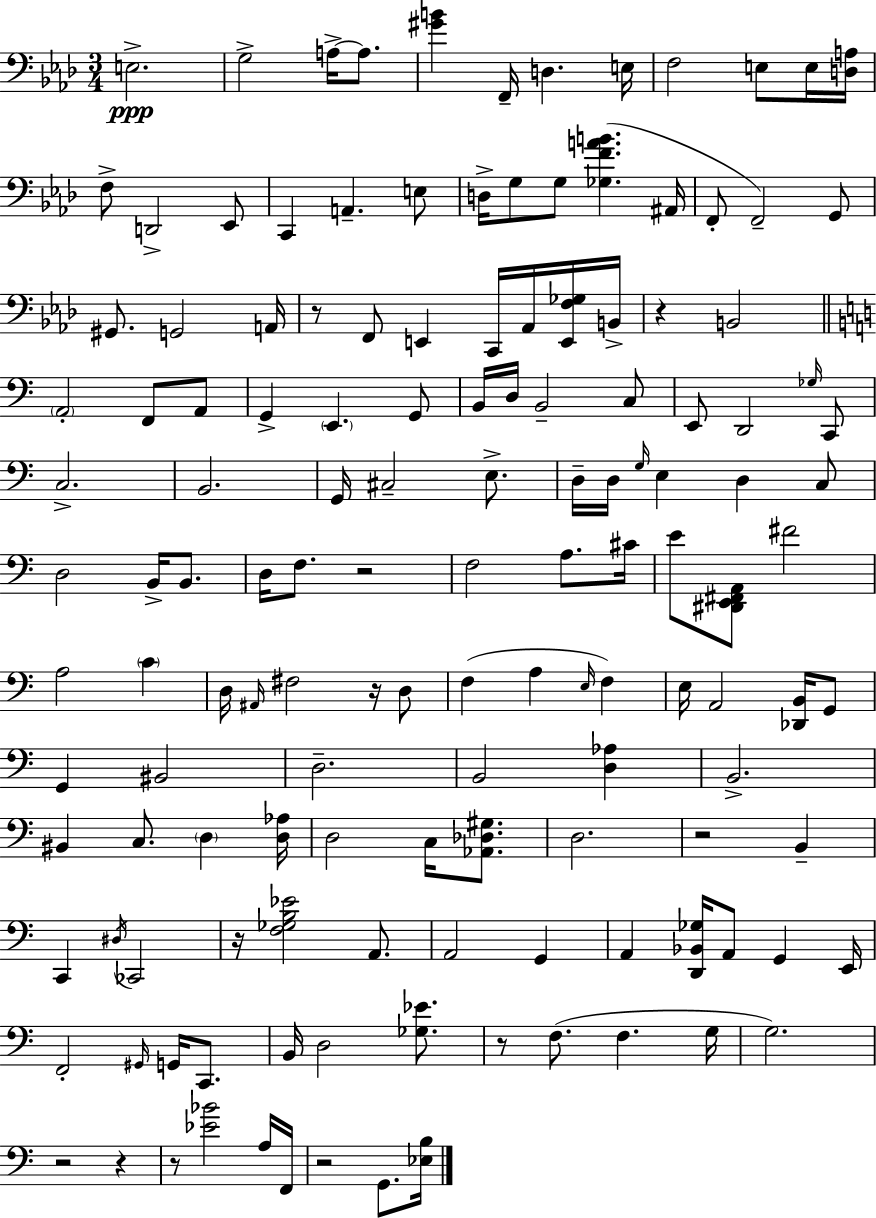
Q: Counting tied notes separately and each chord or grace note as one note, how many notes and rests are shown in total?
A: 140